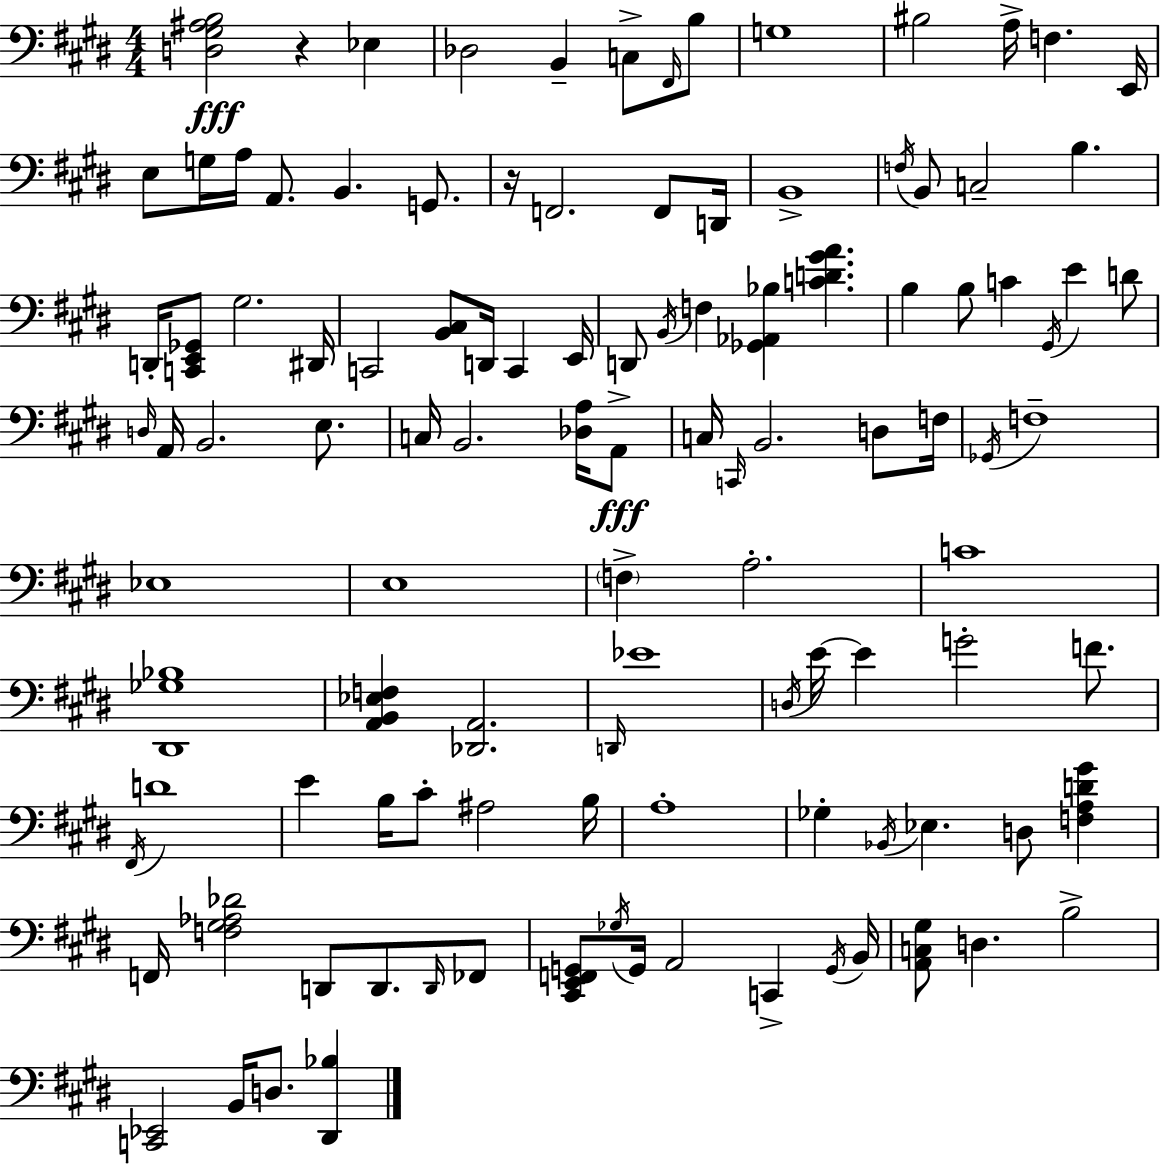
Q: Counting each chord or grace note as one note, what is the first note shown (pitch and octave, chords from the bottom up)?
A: [D3,G#3,A#3,B3]